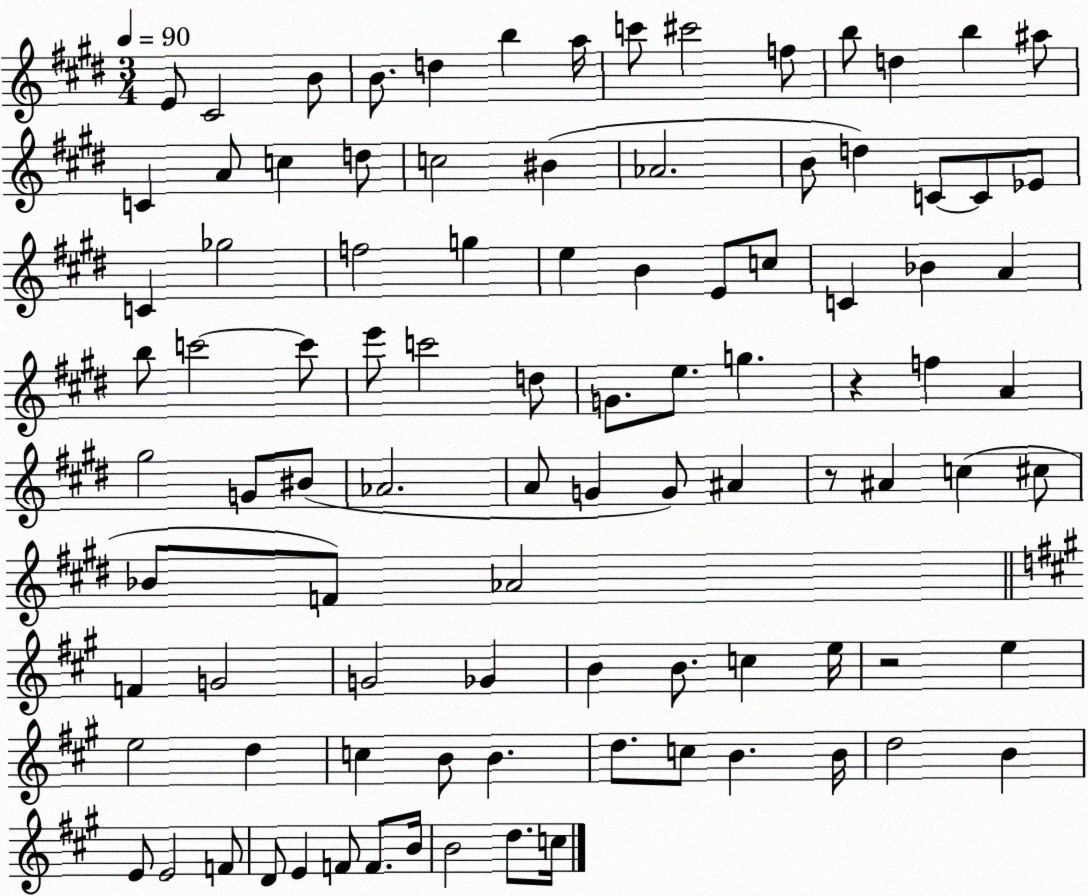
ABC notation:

X:1
T:
M:3/4
L:1/8
Q:1/4=90
K:E
E C4 B | B3/2 =d2 b2 a/2 | =c' ^c'4 =f | b =d2 b2 ^a |
=C2 A =c2 =d | =c4 (^B2 | _A6 | B =d2) =C- =C _E |
=C2 _g4 | =f4 =g2 | e2 B2 E =c | =C2 _B2 A2 |
b =c'4- =c' | e' =c'4 =d | =G3/2 e3/2 =g3 | z2 =f2 A2 |
g4 =G (^B | _A6 | A =G2 =G) ^A2 | z ^A2 (=c2 ^c |
_B =F) _A4 ||
K:A
=F2 =G4 | =G4 _G2 | B2 B3/2 =c2 e/2 | z4 e2 |
e4 d2 | =c2 B B3 | d3/2 =c B3 B/2 | d4 B2 |
E E4 =F | D E2 =F =F3/2 B/2 | B4 d3/2 =c/2 |]